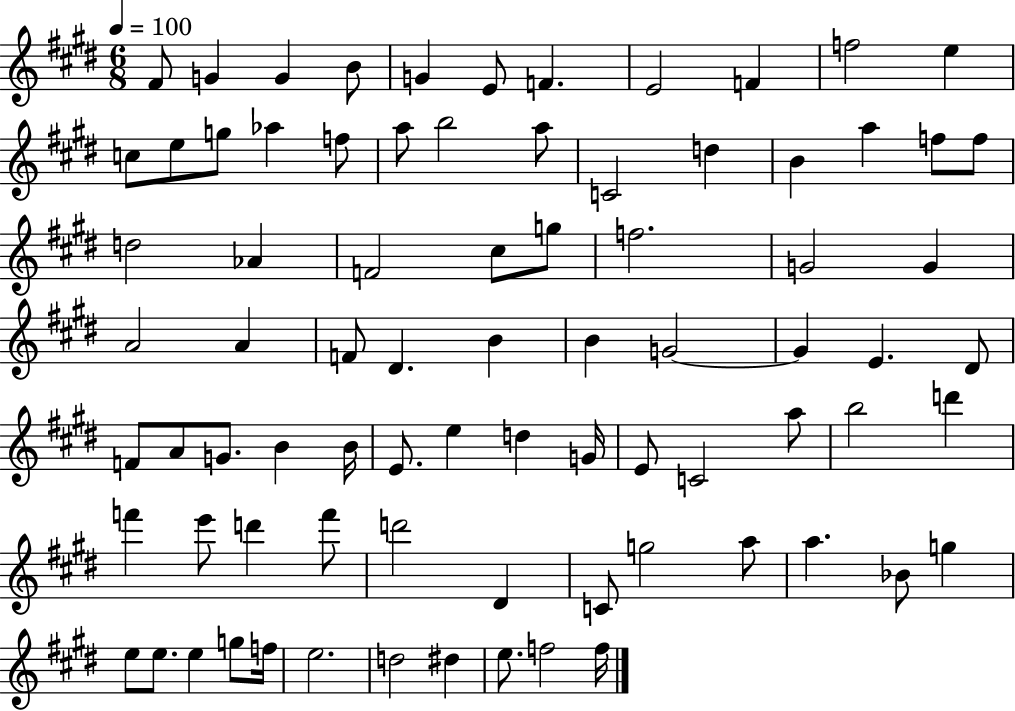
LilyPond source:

{
  \clef treble
  \numericTimeSignature
  \time 6/8
  \key e \major
  \tempo 4 = 100
  fis'8 g'4 g'4 b'8 | g'4 e'8 f'4. | e'2 f'4 | f''2 e''4 | \break c''8 e''8 g''8 aes''4 f''8 | a''8 b''2 a''8 | c'2 d''4 | b'4 a''4 f''8 f''8 | \break d''2 aes'4 | f'2 cis''8 g''8 | f''2. | g'2 g'4 | \break a'2 a'4 | f'8 dis'4. b'4 | b'4 g'2~ | g'4 e'4. dis'8 | \break f'8 a'8 g'8. b'4 b'16 | e'8. e''4 d''4 g'16 | e'8 c'2 a''8 | b''2 d'''4 | \break f'''4 e'''8 d'''4 f'''8 | d'''2 dis'4 | c'8 g''2 a''8 | a''4. bes'8 g''4 | \break e''8 e''8. e''4 g''8 f''16 | e''2. | d''2 dis''4 | e''8. f''2 f''16 | \break \bar "|."
}